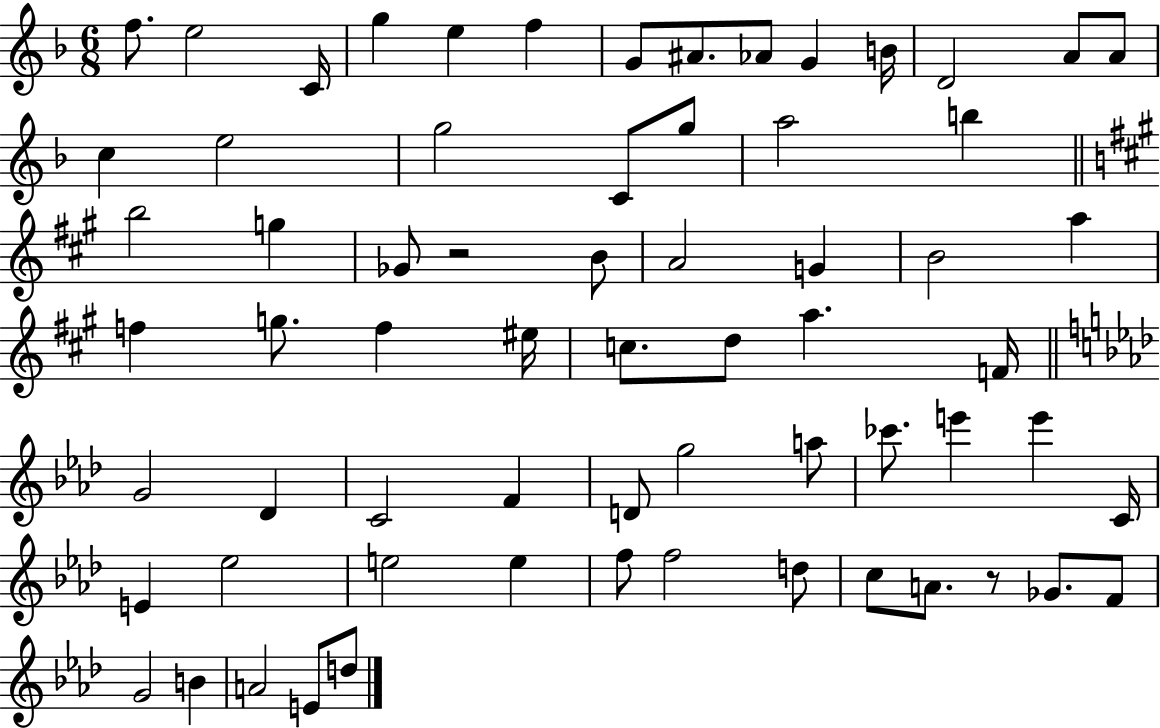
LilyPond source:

{
  \clef treble
  \numericTimeSignature
  \time 6/8
  \key f \major
  f''8. e''2 c'16 | g''4 e''4 f''4 | g'8 ais'8. aes'8 g'4 b'16 | d'2 a'8 a'8 | \break c''4 e''2 | g''2 c'8 g''8 | a''2 b''4 | \bar "||" \break \key a \major b''2 g''4 | ges'8 r2 b'8 | a'2 g'4 | b'2 a''4 | \break f''4 g''8. f''4 eis''16 | c''8. d''8 a''4. f'16 | \bar "||" \break \key f \minor g'2 des'4 | c'2 f'4 | d'8 g''2 a''8 | ces'''8. e'''4 e'''4 c'16 | \break e'4 ees''2 | e''2 e''4 | f''8 f''2 d''8 | c''8 a'8. r8 ges'8. f'8 | \break g'2 b'4 | a'2 e'8 d''8 | \bar "|."
}